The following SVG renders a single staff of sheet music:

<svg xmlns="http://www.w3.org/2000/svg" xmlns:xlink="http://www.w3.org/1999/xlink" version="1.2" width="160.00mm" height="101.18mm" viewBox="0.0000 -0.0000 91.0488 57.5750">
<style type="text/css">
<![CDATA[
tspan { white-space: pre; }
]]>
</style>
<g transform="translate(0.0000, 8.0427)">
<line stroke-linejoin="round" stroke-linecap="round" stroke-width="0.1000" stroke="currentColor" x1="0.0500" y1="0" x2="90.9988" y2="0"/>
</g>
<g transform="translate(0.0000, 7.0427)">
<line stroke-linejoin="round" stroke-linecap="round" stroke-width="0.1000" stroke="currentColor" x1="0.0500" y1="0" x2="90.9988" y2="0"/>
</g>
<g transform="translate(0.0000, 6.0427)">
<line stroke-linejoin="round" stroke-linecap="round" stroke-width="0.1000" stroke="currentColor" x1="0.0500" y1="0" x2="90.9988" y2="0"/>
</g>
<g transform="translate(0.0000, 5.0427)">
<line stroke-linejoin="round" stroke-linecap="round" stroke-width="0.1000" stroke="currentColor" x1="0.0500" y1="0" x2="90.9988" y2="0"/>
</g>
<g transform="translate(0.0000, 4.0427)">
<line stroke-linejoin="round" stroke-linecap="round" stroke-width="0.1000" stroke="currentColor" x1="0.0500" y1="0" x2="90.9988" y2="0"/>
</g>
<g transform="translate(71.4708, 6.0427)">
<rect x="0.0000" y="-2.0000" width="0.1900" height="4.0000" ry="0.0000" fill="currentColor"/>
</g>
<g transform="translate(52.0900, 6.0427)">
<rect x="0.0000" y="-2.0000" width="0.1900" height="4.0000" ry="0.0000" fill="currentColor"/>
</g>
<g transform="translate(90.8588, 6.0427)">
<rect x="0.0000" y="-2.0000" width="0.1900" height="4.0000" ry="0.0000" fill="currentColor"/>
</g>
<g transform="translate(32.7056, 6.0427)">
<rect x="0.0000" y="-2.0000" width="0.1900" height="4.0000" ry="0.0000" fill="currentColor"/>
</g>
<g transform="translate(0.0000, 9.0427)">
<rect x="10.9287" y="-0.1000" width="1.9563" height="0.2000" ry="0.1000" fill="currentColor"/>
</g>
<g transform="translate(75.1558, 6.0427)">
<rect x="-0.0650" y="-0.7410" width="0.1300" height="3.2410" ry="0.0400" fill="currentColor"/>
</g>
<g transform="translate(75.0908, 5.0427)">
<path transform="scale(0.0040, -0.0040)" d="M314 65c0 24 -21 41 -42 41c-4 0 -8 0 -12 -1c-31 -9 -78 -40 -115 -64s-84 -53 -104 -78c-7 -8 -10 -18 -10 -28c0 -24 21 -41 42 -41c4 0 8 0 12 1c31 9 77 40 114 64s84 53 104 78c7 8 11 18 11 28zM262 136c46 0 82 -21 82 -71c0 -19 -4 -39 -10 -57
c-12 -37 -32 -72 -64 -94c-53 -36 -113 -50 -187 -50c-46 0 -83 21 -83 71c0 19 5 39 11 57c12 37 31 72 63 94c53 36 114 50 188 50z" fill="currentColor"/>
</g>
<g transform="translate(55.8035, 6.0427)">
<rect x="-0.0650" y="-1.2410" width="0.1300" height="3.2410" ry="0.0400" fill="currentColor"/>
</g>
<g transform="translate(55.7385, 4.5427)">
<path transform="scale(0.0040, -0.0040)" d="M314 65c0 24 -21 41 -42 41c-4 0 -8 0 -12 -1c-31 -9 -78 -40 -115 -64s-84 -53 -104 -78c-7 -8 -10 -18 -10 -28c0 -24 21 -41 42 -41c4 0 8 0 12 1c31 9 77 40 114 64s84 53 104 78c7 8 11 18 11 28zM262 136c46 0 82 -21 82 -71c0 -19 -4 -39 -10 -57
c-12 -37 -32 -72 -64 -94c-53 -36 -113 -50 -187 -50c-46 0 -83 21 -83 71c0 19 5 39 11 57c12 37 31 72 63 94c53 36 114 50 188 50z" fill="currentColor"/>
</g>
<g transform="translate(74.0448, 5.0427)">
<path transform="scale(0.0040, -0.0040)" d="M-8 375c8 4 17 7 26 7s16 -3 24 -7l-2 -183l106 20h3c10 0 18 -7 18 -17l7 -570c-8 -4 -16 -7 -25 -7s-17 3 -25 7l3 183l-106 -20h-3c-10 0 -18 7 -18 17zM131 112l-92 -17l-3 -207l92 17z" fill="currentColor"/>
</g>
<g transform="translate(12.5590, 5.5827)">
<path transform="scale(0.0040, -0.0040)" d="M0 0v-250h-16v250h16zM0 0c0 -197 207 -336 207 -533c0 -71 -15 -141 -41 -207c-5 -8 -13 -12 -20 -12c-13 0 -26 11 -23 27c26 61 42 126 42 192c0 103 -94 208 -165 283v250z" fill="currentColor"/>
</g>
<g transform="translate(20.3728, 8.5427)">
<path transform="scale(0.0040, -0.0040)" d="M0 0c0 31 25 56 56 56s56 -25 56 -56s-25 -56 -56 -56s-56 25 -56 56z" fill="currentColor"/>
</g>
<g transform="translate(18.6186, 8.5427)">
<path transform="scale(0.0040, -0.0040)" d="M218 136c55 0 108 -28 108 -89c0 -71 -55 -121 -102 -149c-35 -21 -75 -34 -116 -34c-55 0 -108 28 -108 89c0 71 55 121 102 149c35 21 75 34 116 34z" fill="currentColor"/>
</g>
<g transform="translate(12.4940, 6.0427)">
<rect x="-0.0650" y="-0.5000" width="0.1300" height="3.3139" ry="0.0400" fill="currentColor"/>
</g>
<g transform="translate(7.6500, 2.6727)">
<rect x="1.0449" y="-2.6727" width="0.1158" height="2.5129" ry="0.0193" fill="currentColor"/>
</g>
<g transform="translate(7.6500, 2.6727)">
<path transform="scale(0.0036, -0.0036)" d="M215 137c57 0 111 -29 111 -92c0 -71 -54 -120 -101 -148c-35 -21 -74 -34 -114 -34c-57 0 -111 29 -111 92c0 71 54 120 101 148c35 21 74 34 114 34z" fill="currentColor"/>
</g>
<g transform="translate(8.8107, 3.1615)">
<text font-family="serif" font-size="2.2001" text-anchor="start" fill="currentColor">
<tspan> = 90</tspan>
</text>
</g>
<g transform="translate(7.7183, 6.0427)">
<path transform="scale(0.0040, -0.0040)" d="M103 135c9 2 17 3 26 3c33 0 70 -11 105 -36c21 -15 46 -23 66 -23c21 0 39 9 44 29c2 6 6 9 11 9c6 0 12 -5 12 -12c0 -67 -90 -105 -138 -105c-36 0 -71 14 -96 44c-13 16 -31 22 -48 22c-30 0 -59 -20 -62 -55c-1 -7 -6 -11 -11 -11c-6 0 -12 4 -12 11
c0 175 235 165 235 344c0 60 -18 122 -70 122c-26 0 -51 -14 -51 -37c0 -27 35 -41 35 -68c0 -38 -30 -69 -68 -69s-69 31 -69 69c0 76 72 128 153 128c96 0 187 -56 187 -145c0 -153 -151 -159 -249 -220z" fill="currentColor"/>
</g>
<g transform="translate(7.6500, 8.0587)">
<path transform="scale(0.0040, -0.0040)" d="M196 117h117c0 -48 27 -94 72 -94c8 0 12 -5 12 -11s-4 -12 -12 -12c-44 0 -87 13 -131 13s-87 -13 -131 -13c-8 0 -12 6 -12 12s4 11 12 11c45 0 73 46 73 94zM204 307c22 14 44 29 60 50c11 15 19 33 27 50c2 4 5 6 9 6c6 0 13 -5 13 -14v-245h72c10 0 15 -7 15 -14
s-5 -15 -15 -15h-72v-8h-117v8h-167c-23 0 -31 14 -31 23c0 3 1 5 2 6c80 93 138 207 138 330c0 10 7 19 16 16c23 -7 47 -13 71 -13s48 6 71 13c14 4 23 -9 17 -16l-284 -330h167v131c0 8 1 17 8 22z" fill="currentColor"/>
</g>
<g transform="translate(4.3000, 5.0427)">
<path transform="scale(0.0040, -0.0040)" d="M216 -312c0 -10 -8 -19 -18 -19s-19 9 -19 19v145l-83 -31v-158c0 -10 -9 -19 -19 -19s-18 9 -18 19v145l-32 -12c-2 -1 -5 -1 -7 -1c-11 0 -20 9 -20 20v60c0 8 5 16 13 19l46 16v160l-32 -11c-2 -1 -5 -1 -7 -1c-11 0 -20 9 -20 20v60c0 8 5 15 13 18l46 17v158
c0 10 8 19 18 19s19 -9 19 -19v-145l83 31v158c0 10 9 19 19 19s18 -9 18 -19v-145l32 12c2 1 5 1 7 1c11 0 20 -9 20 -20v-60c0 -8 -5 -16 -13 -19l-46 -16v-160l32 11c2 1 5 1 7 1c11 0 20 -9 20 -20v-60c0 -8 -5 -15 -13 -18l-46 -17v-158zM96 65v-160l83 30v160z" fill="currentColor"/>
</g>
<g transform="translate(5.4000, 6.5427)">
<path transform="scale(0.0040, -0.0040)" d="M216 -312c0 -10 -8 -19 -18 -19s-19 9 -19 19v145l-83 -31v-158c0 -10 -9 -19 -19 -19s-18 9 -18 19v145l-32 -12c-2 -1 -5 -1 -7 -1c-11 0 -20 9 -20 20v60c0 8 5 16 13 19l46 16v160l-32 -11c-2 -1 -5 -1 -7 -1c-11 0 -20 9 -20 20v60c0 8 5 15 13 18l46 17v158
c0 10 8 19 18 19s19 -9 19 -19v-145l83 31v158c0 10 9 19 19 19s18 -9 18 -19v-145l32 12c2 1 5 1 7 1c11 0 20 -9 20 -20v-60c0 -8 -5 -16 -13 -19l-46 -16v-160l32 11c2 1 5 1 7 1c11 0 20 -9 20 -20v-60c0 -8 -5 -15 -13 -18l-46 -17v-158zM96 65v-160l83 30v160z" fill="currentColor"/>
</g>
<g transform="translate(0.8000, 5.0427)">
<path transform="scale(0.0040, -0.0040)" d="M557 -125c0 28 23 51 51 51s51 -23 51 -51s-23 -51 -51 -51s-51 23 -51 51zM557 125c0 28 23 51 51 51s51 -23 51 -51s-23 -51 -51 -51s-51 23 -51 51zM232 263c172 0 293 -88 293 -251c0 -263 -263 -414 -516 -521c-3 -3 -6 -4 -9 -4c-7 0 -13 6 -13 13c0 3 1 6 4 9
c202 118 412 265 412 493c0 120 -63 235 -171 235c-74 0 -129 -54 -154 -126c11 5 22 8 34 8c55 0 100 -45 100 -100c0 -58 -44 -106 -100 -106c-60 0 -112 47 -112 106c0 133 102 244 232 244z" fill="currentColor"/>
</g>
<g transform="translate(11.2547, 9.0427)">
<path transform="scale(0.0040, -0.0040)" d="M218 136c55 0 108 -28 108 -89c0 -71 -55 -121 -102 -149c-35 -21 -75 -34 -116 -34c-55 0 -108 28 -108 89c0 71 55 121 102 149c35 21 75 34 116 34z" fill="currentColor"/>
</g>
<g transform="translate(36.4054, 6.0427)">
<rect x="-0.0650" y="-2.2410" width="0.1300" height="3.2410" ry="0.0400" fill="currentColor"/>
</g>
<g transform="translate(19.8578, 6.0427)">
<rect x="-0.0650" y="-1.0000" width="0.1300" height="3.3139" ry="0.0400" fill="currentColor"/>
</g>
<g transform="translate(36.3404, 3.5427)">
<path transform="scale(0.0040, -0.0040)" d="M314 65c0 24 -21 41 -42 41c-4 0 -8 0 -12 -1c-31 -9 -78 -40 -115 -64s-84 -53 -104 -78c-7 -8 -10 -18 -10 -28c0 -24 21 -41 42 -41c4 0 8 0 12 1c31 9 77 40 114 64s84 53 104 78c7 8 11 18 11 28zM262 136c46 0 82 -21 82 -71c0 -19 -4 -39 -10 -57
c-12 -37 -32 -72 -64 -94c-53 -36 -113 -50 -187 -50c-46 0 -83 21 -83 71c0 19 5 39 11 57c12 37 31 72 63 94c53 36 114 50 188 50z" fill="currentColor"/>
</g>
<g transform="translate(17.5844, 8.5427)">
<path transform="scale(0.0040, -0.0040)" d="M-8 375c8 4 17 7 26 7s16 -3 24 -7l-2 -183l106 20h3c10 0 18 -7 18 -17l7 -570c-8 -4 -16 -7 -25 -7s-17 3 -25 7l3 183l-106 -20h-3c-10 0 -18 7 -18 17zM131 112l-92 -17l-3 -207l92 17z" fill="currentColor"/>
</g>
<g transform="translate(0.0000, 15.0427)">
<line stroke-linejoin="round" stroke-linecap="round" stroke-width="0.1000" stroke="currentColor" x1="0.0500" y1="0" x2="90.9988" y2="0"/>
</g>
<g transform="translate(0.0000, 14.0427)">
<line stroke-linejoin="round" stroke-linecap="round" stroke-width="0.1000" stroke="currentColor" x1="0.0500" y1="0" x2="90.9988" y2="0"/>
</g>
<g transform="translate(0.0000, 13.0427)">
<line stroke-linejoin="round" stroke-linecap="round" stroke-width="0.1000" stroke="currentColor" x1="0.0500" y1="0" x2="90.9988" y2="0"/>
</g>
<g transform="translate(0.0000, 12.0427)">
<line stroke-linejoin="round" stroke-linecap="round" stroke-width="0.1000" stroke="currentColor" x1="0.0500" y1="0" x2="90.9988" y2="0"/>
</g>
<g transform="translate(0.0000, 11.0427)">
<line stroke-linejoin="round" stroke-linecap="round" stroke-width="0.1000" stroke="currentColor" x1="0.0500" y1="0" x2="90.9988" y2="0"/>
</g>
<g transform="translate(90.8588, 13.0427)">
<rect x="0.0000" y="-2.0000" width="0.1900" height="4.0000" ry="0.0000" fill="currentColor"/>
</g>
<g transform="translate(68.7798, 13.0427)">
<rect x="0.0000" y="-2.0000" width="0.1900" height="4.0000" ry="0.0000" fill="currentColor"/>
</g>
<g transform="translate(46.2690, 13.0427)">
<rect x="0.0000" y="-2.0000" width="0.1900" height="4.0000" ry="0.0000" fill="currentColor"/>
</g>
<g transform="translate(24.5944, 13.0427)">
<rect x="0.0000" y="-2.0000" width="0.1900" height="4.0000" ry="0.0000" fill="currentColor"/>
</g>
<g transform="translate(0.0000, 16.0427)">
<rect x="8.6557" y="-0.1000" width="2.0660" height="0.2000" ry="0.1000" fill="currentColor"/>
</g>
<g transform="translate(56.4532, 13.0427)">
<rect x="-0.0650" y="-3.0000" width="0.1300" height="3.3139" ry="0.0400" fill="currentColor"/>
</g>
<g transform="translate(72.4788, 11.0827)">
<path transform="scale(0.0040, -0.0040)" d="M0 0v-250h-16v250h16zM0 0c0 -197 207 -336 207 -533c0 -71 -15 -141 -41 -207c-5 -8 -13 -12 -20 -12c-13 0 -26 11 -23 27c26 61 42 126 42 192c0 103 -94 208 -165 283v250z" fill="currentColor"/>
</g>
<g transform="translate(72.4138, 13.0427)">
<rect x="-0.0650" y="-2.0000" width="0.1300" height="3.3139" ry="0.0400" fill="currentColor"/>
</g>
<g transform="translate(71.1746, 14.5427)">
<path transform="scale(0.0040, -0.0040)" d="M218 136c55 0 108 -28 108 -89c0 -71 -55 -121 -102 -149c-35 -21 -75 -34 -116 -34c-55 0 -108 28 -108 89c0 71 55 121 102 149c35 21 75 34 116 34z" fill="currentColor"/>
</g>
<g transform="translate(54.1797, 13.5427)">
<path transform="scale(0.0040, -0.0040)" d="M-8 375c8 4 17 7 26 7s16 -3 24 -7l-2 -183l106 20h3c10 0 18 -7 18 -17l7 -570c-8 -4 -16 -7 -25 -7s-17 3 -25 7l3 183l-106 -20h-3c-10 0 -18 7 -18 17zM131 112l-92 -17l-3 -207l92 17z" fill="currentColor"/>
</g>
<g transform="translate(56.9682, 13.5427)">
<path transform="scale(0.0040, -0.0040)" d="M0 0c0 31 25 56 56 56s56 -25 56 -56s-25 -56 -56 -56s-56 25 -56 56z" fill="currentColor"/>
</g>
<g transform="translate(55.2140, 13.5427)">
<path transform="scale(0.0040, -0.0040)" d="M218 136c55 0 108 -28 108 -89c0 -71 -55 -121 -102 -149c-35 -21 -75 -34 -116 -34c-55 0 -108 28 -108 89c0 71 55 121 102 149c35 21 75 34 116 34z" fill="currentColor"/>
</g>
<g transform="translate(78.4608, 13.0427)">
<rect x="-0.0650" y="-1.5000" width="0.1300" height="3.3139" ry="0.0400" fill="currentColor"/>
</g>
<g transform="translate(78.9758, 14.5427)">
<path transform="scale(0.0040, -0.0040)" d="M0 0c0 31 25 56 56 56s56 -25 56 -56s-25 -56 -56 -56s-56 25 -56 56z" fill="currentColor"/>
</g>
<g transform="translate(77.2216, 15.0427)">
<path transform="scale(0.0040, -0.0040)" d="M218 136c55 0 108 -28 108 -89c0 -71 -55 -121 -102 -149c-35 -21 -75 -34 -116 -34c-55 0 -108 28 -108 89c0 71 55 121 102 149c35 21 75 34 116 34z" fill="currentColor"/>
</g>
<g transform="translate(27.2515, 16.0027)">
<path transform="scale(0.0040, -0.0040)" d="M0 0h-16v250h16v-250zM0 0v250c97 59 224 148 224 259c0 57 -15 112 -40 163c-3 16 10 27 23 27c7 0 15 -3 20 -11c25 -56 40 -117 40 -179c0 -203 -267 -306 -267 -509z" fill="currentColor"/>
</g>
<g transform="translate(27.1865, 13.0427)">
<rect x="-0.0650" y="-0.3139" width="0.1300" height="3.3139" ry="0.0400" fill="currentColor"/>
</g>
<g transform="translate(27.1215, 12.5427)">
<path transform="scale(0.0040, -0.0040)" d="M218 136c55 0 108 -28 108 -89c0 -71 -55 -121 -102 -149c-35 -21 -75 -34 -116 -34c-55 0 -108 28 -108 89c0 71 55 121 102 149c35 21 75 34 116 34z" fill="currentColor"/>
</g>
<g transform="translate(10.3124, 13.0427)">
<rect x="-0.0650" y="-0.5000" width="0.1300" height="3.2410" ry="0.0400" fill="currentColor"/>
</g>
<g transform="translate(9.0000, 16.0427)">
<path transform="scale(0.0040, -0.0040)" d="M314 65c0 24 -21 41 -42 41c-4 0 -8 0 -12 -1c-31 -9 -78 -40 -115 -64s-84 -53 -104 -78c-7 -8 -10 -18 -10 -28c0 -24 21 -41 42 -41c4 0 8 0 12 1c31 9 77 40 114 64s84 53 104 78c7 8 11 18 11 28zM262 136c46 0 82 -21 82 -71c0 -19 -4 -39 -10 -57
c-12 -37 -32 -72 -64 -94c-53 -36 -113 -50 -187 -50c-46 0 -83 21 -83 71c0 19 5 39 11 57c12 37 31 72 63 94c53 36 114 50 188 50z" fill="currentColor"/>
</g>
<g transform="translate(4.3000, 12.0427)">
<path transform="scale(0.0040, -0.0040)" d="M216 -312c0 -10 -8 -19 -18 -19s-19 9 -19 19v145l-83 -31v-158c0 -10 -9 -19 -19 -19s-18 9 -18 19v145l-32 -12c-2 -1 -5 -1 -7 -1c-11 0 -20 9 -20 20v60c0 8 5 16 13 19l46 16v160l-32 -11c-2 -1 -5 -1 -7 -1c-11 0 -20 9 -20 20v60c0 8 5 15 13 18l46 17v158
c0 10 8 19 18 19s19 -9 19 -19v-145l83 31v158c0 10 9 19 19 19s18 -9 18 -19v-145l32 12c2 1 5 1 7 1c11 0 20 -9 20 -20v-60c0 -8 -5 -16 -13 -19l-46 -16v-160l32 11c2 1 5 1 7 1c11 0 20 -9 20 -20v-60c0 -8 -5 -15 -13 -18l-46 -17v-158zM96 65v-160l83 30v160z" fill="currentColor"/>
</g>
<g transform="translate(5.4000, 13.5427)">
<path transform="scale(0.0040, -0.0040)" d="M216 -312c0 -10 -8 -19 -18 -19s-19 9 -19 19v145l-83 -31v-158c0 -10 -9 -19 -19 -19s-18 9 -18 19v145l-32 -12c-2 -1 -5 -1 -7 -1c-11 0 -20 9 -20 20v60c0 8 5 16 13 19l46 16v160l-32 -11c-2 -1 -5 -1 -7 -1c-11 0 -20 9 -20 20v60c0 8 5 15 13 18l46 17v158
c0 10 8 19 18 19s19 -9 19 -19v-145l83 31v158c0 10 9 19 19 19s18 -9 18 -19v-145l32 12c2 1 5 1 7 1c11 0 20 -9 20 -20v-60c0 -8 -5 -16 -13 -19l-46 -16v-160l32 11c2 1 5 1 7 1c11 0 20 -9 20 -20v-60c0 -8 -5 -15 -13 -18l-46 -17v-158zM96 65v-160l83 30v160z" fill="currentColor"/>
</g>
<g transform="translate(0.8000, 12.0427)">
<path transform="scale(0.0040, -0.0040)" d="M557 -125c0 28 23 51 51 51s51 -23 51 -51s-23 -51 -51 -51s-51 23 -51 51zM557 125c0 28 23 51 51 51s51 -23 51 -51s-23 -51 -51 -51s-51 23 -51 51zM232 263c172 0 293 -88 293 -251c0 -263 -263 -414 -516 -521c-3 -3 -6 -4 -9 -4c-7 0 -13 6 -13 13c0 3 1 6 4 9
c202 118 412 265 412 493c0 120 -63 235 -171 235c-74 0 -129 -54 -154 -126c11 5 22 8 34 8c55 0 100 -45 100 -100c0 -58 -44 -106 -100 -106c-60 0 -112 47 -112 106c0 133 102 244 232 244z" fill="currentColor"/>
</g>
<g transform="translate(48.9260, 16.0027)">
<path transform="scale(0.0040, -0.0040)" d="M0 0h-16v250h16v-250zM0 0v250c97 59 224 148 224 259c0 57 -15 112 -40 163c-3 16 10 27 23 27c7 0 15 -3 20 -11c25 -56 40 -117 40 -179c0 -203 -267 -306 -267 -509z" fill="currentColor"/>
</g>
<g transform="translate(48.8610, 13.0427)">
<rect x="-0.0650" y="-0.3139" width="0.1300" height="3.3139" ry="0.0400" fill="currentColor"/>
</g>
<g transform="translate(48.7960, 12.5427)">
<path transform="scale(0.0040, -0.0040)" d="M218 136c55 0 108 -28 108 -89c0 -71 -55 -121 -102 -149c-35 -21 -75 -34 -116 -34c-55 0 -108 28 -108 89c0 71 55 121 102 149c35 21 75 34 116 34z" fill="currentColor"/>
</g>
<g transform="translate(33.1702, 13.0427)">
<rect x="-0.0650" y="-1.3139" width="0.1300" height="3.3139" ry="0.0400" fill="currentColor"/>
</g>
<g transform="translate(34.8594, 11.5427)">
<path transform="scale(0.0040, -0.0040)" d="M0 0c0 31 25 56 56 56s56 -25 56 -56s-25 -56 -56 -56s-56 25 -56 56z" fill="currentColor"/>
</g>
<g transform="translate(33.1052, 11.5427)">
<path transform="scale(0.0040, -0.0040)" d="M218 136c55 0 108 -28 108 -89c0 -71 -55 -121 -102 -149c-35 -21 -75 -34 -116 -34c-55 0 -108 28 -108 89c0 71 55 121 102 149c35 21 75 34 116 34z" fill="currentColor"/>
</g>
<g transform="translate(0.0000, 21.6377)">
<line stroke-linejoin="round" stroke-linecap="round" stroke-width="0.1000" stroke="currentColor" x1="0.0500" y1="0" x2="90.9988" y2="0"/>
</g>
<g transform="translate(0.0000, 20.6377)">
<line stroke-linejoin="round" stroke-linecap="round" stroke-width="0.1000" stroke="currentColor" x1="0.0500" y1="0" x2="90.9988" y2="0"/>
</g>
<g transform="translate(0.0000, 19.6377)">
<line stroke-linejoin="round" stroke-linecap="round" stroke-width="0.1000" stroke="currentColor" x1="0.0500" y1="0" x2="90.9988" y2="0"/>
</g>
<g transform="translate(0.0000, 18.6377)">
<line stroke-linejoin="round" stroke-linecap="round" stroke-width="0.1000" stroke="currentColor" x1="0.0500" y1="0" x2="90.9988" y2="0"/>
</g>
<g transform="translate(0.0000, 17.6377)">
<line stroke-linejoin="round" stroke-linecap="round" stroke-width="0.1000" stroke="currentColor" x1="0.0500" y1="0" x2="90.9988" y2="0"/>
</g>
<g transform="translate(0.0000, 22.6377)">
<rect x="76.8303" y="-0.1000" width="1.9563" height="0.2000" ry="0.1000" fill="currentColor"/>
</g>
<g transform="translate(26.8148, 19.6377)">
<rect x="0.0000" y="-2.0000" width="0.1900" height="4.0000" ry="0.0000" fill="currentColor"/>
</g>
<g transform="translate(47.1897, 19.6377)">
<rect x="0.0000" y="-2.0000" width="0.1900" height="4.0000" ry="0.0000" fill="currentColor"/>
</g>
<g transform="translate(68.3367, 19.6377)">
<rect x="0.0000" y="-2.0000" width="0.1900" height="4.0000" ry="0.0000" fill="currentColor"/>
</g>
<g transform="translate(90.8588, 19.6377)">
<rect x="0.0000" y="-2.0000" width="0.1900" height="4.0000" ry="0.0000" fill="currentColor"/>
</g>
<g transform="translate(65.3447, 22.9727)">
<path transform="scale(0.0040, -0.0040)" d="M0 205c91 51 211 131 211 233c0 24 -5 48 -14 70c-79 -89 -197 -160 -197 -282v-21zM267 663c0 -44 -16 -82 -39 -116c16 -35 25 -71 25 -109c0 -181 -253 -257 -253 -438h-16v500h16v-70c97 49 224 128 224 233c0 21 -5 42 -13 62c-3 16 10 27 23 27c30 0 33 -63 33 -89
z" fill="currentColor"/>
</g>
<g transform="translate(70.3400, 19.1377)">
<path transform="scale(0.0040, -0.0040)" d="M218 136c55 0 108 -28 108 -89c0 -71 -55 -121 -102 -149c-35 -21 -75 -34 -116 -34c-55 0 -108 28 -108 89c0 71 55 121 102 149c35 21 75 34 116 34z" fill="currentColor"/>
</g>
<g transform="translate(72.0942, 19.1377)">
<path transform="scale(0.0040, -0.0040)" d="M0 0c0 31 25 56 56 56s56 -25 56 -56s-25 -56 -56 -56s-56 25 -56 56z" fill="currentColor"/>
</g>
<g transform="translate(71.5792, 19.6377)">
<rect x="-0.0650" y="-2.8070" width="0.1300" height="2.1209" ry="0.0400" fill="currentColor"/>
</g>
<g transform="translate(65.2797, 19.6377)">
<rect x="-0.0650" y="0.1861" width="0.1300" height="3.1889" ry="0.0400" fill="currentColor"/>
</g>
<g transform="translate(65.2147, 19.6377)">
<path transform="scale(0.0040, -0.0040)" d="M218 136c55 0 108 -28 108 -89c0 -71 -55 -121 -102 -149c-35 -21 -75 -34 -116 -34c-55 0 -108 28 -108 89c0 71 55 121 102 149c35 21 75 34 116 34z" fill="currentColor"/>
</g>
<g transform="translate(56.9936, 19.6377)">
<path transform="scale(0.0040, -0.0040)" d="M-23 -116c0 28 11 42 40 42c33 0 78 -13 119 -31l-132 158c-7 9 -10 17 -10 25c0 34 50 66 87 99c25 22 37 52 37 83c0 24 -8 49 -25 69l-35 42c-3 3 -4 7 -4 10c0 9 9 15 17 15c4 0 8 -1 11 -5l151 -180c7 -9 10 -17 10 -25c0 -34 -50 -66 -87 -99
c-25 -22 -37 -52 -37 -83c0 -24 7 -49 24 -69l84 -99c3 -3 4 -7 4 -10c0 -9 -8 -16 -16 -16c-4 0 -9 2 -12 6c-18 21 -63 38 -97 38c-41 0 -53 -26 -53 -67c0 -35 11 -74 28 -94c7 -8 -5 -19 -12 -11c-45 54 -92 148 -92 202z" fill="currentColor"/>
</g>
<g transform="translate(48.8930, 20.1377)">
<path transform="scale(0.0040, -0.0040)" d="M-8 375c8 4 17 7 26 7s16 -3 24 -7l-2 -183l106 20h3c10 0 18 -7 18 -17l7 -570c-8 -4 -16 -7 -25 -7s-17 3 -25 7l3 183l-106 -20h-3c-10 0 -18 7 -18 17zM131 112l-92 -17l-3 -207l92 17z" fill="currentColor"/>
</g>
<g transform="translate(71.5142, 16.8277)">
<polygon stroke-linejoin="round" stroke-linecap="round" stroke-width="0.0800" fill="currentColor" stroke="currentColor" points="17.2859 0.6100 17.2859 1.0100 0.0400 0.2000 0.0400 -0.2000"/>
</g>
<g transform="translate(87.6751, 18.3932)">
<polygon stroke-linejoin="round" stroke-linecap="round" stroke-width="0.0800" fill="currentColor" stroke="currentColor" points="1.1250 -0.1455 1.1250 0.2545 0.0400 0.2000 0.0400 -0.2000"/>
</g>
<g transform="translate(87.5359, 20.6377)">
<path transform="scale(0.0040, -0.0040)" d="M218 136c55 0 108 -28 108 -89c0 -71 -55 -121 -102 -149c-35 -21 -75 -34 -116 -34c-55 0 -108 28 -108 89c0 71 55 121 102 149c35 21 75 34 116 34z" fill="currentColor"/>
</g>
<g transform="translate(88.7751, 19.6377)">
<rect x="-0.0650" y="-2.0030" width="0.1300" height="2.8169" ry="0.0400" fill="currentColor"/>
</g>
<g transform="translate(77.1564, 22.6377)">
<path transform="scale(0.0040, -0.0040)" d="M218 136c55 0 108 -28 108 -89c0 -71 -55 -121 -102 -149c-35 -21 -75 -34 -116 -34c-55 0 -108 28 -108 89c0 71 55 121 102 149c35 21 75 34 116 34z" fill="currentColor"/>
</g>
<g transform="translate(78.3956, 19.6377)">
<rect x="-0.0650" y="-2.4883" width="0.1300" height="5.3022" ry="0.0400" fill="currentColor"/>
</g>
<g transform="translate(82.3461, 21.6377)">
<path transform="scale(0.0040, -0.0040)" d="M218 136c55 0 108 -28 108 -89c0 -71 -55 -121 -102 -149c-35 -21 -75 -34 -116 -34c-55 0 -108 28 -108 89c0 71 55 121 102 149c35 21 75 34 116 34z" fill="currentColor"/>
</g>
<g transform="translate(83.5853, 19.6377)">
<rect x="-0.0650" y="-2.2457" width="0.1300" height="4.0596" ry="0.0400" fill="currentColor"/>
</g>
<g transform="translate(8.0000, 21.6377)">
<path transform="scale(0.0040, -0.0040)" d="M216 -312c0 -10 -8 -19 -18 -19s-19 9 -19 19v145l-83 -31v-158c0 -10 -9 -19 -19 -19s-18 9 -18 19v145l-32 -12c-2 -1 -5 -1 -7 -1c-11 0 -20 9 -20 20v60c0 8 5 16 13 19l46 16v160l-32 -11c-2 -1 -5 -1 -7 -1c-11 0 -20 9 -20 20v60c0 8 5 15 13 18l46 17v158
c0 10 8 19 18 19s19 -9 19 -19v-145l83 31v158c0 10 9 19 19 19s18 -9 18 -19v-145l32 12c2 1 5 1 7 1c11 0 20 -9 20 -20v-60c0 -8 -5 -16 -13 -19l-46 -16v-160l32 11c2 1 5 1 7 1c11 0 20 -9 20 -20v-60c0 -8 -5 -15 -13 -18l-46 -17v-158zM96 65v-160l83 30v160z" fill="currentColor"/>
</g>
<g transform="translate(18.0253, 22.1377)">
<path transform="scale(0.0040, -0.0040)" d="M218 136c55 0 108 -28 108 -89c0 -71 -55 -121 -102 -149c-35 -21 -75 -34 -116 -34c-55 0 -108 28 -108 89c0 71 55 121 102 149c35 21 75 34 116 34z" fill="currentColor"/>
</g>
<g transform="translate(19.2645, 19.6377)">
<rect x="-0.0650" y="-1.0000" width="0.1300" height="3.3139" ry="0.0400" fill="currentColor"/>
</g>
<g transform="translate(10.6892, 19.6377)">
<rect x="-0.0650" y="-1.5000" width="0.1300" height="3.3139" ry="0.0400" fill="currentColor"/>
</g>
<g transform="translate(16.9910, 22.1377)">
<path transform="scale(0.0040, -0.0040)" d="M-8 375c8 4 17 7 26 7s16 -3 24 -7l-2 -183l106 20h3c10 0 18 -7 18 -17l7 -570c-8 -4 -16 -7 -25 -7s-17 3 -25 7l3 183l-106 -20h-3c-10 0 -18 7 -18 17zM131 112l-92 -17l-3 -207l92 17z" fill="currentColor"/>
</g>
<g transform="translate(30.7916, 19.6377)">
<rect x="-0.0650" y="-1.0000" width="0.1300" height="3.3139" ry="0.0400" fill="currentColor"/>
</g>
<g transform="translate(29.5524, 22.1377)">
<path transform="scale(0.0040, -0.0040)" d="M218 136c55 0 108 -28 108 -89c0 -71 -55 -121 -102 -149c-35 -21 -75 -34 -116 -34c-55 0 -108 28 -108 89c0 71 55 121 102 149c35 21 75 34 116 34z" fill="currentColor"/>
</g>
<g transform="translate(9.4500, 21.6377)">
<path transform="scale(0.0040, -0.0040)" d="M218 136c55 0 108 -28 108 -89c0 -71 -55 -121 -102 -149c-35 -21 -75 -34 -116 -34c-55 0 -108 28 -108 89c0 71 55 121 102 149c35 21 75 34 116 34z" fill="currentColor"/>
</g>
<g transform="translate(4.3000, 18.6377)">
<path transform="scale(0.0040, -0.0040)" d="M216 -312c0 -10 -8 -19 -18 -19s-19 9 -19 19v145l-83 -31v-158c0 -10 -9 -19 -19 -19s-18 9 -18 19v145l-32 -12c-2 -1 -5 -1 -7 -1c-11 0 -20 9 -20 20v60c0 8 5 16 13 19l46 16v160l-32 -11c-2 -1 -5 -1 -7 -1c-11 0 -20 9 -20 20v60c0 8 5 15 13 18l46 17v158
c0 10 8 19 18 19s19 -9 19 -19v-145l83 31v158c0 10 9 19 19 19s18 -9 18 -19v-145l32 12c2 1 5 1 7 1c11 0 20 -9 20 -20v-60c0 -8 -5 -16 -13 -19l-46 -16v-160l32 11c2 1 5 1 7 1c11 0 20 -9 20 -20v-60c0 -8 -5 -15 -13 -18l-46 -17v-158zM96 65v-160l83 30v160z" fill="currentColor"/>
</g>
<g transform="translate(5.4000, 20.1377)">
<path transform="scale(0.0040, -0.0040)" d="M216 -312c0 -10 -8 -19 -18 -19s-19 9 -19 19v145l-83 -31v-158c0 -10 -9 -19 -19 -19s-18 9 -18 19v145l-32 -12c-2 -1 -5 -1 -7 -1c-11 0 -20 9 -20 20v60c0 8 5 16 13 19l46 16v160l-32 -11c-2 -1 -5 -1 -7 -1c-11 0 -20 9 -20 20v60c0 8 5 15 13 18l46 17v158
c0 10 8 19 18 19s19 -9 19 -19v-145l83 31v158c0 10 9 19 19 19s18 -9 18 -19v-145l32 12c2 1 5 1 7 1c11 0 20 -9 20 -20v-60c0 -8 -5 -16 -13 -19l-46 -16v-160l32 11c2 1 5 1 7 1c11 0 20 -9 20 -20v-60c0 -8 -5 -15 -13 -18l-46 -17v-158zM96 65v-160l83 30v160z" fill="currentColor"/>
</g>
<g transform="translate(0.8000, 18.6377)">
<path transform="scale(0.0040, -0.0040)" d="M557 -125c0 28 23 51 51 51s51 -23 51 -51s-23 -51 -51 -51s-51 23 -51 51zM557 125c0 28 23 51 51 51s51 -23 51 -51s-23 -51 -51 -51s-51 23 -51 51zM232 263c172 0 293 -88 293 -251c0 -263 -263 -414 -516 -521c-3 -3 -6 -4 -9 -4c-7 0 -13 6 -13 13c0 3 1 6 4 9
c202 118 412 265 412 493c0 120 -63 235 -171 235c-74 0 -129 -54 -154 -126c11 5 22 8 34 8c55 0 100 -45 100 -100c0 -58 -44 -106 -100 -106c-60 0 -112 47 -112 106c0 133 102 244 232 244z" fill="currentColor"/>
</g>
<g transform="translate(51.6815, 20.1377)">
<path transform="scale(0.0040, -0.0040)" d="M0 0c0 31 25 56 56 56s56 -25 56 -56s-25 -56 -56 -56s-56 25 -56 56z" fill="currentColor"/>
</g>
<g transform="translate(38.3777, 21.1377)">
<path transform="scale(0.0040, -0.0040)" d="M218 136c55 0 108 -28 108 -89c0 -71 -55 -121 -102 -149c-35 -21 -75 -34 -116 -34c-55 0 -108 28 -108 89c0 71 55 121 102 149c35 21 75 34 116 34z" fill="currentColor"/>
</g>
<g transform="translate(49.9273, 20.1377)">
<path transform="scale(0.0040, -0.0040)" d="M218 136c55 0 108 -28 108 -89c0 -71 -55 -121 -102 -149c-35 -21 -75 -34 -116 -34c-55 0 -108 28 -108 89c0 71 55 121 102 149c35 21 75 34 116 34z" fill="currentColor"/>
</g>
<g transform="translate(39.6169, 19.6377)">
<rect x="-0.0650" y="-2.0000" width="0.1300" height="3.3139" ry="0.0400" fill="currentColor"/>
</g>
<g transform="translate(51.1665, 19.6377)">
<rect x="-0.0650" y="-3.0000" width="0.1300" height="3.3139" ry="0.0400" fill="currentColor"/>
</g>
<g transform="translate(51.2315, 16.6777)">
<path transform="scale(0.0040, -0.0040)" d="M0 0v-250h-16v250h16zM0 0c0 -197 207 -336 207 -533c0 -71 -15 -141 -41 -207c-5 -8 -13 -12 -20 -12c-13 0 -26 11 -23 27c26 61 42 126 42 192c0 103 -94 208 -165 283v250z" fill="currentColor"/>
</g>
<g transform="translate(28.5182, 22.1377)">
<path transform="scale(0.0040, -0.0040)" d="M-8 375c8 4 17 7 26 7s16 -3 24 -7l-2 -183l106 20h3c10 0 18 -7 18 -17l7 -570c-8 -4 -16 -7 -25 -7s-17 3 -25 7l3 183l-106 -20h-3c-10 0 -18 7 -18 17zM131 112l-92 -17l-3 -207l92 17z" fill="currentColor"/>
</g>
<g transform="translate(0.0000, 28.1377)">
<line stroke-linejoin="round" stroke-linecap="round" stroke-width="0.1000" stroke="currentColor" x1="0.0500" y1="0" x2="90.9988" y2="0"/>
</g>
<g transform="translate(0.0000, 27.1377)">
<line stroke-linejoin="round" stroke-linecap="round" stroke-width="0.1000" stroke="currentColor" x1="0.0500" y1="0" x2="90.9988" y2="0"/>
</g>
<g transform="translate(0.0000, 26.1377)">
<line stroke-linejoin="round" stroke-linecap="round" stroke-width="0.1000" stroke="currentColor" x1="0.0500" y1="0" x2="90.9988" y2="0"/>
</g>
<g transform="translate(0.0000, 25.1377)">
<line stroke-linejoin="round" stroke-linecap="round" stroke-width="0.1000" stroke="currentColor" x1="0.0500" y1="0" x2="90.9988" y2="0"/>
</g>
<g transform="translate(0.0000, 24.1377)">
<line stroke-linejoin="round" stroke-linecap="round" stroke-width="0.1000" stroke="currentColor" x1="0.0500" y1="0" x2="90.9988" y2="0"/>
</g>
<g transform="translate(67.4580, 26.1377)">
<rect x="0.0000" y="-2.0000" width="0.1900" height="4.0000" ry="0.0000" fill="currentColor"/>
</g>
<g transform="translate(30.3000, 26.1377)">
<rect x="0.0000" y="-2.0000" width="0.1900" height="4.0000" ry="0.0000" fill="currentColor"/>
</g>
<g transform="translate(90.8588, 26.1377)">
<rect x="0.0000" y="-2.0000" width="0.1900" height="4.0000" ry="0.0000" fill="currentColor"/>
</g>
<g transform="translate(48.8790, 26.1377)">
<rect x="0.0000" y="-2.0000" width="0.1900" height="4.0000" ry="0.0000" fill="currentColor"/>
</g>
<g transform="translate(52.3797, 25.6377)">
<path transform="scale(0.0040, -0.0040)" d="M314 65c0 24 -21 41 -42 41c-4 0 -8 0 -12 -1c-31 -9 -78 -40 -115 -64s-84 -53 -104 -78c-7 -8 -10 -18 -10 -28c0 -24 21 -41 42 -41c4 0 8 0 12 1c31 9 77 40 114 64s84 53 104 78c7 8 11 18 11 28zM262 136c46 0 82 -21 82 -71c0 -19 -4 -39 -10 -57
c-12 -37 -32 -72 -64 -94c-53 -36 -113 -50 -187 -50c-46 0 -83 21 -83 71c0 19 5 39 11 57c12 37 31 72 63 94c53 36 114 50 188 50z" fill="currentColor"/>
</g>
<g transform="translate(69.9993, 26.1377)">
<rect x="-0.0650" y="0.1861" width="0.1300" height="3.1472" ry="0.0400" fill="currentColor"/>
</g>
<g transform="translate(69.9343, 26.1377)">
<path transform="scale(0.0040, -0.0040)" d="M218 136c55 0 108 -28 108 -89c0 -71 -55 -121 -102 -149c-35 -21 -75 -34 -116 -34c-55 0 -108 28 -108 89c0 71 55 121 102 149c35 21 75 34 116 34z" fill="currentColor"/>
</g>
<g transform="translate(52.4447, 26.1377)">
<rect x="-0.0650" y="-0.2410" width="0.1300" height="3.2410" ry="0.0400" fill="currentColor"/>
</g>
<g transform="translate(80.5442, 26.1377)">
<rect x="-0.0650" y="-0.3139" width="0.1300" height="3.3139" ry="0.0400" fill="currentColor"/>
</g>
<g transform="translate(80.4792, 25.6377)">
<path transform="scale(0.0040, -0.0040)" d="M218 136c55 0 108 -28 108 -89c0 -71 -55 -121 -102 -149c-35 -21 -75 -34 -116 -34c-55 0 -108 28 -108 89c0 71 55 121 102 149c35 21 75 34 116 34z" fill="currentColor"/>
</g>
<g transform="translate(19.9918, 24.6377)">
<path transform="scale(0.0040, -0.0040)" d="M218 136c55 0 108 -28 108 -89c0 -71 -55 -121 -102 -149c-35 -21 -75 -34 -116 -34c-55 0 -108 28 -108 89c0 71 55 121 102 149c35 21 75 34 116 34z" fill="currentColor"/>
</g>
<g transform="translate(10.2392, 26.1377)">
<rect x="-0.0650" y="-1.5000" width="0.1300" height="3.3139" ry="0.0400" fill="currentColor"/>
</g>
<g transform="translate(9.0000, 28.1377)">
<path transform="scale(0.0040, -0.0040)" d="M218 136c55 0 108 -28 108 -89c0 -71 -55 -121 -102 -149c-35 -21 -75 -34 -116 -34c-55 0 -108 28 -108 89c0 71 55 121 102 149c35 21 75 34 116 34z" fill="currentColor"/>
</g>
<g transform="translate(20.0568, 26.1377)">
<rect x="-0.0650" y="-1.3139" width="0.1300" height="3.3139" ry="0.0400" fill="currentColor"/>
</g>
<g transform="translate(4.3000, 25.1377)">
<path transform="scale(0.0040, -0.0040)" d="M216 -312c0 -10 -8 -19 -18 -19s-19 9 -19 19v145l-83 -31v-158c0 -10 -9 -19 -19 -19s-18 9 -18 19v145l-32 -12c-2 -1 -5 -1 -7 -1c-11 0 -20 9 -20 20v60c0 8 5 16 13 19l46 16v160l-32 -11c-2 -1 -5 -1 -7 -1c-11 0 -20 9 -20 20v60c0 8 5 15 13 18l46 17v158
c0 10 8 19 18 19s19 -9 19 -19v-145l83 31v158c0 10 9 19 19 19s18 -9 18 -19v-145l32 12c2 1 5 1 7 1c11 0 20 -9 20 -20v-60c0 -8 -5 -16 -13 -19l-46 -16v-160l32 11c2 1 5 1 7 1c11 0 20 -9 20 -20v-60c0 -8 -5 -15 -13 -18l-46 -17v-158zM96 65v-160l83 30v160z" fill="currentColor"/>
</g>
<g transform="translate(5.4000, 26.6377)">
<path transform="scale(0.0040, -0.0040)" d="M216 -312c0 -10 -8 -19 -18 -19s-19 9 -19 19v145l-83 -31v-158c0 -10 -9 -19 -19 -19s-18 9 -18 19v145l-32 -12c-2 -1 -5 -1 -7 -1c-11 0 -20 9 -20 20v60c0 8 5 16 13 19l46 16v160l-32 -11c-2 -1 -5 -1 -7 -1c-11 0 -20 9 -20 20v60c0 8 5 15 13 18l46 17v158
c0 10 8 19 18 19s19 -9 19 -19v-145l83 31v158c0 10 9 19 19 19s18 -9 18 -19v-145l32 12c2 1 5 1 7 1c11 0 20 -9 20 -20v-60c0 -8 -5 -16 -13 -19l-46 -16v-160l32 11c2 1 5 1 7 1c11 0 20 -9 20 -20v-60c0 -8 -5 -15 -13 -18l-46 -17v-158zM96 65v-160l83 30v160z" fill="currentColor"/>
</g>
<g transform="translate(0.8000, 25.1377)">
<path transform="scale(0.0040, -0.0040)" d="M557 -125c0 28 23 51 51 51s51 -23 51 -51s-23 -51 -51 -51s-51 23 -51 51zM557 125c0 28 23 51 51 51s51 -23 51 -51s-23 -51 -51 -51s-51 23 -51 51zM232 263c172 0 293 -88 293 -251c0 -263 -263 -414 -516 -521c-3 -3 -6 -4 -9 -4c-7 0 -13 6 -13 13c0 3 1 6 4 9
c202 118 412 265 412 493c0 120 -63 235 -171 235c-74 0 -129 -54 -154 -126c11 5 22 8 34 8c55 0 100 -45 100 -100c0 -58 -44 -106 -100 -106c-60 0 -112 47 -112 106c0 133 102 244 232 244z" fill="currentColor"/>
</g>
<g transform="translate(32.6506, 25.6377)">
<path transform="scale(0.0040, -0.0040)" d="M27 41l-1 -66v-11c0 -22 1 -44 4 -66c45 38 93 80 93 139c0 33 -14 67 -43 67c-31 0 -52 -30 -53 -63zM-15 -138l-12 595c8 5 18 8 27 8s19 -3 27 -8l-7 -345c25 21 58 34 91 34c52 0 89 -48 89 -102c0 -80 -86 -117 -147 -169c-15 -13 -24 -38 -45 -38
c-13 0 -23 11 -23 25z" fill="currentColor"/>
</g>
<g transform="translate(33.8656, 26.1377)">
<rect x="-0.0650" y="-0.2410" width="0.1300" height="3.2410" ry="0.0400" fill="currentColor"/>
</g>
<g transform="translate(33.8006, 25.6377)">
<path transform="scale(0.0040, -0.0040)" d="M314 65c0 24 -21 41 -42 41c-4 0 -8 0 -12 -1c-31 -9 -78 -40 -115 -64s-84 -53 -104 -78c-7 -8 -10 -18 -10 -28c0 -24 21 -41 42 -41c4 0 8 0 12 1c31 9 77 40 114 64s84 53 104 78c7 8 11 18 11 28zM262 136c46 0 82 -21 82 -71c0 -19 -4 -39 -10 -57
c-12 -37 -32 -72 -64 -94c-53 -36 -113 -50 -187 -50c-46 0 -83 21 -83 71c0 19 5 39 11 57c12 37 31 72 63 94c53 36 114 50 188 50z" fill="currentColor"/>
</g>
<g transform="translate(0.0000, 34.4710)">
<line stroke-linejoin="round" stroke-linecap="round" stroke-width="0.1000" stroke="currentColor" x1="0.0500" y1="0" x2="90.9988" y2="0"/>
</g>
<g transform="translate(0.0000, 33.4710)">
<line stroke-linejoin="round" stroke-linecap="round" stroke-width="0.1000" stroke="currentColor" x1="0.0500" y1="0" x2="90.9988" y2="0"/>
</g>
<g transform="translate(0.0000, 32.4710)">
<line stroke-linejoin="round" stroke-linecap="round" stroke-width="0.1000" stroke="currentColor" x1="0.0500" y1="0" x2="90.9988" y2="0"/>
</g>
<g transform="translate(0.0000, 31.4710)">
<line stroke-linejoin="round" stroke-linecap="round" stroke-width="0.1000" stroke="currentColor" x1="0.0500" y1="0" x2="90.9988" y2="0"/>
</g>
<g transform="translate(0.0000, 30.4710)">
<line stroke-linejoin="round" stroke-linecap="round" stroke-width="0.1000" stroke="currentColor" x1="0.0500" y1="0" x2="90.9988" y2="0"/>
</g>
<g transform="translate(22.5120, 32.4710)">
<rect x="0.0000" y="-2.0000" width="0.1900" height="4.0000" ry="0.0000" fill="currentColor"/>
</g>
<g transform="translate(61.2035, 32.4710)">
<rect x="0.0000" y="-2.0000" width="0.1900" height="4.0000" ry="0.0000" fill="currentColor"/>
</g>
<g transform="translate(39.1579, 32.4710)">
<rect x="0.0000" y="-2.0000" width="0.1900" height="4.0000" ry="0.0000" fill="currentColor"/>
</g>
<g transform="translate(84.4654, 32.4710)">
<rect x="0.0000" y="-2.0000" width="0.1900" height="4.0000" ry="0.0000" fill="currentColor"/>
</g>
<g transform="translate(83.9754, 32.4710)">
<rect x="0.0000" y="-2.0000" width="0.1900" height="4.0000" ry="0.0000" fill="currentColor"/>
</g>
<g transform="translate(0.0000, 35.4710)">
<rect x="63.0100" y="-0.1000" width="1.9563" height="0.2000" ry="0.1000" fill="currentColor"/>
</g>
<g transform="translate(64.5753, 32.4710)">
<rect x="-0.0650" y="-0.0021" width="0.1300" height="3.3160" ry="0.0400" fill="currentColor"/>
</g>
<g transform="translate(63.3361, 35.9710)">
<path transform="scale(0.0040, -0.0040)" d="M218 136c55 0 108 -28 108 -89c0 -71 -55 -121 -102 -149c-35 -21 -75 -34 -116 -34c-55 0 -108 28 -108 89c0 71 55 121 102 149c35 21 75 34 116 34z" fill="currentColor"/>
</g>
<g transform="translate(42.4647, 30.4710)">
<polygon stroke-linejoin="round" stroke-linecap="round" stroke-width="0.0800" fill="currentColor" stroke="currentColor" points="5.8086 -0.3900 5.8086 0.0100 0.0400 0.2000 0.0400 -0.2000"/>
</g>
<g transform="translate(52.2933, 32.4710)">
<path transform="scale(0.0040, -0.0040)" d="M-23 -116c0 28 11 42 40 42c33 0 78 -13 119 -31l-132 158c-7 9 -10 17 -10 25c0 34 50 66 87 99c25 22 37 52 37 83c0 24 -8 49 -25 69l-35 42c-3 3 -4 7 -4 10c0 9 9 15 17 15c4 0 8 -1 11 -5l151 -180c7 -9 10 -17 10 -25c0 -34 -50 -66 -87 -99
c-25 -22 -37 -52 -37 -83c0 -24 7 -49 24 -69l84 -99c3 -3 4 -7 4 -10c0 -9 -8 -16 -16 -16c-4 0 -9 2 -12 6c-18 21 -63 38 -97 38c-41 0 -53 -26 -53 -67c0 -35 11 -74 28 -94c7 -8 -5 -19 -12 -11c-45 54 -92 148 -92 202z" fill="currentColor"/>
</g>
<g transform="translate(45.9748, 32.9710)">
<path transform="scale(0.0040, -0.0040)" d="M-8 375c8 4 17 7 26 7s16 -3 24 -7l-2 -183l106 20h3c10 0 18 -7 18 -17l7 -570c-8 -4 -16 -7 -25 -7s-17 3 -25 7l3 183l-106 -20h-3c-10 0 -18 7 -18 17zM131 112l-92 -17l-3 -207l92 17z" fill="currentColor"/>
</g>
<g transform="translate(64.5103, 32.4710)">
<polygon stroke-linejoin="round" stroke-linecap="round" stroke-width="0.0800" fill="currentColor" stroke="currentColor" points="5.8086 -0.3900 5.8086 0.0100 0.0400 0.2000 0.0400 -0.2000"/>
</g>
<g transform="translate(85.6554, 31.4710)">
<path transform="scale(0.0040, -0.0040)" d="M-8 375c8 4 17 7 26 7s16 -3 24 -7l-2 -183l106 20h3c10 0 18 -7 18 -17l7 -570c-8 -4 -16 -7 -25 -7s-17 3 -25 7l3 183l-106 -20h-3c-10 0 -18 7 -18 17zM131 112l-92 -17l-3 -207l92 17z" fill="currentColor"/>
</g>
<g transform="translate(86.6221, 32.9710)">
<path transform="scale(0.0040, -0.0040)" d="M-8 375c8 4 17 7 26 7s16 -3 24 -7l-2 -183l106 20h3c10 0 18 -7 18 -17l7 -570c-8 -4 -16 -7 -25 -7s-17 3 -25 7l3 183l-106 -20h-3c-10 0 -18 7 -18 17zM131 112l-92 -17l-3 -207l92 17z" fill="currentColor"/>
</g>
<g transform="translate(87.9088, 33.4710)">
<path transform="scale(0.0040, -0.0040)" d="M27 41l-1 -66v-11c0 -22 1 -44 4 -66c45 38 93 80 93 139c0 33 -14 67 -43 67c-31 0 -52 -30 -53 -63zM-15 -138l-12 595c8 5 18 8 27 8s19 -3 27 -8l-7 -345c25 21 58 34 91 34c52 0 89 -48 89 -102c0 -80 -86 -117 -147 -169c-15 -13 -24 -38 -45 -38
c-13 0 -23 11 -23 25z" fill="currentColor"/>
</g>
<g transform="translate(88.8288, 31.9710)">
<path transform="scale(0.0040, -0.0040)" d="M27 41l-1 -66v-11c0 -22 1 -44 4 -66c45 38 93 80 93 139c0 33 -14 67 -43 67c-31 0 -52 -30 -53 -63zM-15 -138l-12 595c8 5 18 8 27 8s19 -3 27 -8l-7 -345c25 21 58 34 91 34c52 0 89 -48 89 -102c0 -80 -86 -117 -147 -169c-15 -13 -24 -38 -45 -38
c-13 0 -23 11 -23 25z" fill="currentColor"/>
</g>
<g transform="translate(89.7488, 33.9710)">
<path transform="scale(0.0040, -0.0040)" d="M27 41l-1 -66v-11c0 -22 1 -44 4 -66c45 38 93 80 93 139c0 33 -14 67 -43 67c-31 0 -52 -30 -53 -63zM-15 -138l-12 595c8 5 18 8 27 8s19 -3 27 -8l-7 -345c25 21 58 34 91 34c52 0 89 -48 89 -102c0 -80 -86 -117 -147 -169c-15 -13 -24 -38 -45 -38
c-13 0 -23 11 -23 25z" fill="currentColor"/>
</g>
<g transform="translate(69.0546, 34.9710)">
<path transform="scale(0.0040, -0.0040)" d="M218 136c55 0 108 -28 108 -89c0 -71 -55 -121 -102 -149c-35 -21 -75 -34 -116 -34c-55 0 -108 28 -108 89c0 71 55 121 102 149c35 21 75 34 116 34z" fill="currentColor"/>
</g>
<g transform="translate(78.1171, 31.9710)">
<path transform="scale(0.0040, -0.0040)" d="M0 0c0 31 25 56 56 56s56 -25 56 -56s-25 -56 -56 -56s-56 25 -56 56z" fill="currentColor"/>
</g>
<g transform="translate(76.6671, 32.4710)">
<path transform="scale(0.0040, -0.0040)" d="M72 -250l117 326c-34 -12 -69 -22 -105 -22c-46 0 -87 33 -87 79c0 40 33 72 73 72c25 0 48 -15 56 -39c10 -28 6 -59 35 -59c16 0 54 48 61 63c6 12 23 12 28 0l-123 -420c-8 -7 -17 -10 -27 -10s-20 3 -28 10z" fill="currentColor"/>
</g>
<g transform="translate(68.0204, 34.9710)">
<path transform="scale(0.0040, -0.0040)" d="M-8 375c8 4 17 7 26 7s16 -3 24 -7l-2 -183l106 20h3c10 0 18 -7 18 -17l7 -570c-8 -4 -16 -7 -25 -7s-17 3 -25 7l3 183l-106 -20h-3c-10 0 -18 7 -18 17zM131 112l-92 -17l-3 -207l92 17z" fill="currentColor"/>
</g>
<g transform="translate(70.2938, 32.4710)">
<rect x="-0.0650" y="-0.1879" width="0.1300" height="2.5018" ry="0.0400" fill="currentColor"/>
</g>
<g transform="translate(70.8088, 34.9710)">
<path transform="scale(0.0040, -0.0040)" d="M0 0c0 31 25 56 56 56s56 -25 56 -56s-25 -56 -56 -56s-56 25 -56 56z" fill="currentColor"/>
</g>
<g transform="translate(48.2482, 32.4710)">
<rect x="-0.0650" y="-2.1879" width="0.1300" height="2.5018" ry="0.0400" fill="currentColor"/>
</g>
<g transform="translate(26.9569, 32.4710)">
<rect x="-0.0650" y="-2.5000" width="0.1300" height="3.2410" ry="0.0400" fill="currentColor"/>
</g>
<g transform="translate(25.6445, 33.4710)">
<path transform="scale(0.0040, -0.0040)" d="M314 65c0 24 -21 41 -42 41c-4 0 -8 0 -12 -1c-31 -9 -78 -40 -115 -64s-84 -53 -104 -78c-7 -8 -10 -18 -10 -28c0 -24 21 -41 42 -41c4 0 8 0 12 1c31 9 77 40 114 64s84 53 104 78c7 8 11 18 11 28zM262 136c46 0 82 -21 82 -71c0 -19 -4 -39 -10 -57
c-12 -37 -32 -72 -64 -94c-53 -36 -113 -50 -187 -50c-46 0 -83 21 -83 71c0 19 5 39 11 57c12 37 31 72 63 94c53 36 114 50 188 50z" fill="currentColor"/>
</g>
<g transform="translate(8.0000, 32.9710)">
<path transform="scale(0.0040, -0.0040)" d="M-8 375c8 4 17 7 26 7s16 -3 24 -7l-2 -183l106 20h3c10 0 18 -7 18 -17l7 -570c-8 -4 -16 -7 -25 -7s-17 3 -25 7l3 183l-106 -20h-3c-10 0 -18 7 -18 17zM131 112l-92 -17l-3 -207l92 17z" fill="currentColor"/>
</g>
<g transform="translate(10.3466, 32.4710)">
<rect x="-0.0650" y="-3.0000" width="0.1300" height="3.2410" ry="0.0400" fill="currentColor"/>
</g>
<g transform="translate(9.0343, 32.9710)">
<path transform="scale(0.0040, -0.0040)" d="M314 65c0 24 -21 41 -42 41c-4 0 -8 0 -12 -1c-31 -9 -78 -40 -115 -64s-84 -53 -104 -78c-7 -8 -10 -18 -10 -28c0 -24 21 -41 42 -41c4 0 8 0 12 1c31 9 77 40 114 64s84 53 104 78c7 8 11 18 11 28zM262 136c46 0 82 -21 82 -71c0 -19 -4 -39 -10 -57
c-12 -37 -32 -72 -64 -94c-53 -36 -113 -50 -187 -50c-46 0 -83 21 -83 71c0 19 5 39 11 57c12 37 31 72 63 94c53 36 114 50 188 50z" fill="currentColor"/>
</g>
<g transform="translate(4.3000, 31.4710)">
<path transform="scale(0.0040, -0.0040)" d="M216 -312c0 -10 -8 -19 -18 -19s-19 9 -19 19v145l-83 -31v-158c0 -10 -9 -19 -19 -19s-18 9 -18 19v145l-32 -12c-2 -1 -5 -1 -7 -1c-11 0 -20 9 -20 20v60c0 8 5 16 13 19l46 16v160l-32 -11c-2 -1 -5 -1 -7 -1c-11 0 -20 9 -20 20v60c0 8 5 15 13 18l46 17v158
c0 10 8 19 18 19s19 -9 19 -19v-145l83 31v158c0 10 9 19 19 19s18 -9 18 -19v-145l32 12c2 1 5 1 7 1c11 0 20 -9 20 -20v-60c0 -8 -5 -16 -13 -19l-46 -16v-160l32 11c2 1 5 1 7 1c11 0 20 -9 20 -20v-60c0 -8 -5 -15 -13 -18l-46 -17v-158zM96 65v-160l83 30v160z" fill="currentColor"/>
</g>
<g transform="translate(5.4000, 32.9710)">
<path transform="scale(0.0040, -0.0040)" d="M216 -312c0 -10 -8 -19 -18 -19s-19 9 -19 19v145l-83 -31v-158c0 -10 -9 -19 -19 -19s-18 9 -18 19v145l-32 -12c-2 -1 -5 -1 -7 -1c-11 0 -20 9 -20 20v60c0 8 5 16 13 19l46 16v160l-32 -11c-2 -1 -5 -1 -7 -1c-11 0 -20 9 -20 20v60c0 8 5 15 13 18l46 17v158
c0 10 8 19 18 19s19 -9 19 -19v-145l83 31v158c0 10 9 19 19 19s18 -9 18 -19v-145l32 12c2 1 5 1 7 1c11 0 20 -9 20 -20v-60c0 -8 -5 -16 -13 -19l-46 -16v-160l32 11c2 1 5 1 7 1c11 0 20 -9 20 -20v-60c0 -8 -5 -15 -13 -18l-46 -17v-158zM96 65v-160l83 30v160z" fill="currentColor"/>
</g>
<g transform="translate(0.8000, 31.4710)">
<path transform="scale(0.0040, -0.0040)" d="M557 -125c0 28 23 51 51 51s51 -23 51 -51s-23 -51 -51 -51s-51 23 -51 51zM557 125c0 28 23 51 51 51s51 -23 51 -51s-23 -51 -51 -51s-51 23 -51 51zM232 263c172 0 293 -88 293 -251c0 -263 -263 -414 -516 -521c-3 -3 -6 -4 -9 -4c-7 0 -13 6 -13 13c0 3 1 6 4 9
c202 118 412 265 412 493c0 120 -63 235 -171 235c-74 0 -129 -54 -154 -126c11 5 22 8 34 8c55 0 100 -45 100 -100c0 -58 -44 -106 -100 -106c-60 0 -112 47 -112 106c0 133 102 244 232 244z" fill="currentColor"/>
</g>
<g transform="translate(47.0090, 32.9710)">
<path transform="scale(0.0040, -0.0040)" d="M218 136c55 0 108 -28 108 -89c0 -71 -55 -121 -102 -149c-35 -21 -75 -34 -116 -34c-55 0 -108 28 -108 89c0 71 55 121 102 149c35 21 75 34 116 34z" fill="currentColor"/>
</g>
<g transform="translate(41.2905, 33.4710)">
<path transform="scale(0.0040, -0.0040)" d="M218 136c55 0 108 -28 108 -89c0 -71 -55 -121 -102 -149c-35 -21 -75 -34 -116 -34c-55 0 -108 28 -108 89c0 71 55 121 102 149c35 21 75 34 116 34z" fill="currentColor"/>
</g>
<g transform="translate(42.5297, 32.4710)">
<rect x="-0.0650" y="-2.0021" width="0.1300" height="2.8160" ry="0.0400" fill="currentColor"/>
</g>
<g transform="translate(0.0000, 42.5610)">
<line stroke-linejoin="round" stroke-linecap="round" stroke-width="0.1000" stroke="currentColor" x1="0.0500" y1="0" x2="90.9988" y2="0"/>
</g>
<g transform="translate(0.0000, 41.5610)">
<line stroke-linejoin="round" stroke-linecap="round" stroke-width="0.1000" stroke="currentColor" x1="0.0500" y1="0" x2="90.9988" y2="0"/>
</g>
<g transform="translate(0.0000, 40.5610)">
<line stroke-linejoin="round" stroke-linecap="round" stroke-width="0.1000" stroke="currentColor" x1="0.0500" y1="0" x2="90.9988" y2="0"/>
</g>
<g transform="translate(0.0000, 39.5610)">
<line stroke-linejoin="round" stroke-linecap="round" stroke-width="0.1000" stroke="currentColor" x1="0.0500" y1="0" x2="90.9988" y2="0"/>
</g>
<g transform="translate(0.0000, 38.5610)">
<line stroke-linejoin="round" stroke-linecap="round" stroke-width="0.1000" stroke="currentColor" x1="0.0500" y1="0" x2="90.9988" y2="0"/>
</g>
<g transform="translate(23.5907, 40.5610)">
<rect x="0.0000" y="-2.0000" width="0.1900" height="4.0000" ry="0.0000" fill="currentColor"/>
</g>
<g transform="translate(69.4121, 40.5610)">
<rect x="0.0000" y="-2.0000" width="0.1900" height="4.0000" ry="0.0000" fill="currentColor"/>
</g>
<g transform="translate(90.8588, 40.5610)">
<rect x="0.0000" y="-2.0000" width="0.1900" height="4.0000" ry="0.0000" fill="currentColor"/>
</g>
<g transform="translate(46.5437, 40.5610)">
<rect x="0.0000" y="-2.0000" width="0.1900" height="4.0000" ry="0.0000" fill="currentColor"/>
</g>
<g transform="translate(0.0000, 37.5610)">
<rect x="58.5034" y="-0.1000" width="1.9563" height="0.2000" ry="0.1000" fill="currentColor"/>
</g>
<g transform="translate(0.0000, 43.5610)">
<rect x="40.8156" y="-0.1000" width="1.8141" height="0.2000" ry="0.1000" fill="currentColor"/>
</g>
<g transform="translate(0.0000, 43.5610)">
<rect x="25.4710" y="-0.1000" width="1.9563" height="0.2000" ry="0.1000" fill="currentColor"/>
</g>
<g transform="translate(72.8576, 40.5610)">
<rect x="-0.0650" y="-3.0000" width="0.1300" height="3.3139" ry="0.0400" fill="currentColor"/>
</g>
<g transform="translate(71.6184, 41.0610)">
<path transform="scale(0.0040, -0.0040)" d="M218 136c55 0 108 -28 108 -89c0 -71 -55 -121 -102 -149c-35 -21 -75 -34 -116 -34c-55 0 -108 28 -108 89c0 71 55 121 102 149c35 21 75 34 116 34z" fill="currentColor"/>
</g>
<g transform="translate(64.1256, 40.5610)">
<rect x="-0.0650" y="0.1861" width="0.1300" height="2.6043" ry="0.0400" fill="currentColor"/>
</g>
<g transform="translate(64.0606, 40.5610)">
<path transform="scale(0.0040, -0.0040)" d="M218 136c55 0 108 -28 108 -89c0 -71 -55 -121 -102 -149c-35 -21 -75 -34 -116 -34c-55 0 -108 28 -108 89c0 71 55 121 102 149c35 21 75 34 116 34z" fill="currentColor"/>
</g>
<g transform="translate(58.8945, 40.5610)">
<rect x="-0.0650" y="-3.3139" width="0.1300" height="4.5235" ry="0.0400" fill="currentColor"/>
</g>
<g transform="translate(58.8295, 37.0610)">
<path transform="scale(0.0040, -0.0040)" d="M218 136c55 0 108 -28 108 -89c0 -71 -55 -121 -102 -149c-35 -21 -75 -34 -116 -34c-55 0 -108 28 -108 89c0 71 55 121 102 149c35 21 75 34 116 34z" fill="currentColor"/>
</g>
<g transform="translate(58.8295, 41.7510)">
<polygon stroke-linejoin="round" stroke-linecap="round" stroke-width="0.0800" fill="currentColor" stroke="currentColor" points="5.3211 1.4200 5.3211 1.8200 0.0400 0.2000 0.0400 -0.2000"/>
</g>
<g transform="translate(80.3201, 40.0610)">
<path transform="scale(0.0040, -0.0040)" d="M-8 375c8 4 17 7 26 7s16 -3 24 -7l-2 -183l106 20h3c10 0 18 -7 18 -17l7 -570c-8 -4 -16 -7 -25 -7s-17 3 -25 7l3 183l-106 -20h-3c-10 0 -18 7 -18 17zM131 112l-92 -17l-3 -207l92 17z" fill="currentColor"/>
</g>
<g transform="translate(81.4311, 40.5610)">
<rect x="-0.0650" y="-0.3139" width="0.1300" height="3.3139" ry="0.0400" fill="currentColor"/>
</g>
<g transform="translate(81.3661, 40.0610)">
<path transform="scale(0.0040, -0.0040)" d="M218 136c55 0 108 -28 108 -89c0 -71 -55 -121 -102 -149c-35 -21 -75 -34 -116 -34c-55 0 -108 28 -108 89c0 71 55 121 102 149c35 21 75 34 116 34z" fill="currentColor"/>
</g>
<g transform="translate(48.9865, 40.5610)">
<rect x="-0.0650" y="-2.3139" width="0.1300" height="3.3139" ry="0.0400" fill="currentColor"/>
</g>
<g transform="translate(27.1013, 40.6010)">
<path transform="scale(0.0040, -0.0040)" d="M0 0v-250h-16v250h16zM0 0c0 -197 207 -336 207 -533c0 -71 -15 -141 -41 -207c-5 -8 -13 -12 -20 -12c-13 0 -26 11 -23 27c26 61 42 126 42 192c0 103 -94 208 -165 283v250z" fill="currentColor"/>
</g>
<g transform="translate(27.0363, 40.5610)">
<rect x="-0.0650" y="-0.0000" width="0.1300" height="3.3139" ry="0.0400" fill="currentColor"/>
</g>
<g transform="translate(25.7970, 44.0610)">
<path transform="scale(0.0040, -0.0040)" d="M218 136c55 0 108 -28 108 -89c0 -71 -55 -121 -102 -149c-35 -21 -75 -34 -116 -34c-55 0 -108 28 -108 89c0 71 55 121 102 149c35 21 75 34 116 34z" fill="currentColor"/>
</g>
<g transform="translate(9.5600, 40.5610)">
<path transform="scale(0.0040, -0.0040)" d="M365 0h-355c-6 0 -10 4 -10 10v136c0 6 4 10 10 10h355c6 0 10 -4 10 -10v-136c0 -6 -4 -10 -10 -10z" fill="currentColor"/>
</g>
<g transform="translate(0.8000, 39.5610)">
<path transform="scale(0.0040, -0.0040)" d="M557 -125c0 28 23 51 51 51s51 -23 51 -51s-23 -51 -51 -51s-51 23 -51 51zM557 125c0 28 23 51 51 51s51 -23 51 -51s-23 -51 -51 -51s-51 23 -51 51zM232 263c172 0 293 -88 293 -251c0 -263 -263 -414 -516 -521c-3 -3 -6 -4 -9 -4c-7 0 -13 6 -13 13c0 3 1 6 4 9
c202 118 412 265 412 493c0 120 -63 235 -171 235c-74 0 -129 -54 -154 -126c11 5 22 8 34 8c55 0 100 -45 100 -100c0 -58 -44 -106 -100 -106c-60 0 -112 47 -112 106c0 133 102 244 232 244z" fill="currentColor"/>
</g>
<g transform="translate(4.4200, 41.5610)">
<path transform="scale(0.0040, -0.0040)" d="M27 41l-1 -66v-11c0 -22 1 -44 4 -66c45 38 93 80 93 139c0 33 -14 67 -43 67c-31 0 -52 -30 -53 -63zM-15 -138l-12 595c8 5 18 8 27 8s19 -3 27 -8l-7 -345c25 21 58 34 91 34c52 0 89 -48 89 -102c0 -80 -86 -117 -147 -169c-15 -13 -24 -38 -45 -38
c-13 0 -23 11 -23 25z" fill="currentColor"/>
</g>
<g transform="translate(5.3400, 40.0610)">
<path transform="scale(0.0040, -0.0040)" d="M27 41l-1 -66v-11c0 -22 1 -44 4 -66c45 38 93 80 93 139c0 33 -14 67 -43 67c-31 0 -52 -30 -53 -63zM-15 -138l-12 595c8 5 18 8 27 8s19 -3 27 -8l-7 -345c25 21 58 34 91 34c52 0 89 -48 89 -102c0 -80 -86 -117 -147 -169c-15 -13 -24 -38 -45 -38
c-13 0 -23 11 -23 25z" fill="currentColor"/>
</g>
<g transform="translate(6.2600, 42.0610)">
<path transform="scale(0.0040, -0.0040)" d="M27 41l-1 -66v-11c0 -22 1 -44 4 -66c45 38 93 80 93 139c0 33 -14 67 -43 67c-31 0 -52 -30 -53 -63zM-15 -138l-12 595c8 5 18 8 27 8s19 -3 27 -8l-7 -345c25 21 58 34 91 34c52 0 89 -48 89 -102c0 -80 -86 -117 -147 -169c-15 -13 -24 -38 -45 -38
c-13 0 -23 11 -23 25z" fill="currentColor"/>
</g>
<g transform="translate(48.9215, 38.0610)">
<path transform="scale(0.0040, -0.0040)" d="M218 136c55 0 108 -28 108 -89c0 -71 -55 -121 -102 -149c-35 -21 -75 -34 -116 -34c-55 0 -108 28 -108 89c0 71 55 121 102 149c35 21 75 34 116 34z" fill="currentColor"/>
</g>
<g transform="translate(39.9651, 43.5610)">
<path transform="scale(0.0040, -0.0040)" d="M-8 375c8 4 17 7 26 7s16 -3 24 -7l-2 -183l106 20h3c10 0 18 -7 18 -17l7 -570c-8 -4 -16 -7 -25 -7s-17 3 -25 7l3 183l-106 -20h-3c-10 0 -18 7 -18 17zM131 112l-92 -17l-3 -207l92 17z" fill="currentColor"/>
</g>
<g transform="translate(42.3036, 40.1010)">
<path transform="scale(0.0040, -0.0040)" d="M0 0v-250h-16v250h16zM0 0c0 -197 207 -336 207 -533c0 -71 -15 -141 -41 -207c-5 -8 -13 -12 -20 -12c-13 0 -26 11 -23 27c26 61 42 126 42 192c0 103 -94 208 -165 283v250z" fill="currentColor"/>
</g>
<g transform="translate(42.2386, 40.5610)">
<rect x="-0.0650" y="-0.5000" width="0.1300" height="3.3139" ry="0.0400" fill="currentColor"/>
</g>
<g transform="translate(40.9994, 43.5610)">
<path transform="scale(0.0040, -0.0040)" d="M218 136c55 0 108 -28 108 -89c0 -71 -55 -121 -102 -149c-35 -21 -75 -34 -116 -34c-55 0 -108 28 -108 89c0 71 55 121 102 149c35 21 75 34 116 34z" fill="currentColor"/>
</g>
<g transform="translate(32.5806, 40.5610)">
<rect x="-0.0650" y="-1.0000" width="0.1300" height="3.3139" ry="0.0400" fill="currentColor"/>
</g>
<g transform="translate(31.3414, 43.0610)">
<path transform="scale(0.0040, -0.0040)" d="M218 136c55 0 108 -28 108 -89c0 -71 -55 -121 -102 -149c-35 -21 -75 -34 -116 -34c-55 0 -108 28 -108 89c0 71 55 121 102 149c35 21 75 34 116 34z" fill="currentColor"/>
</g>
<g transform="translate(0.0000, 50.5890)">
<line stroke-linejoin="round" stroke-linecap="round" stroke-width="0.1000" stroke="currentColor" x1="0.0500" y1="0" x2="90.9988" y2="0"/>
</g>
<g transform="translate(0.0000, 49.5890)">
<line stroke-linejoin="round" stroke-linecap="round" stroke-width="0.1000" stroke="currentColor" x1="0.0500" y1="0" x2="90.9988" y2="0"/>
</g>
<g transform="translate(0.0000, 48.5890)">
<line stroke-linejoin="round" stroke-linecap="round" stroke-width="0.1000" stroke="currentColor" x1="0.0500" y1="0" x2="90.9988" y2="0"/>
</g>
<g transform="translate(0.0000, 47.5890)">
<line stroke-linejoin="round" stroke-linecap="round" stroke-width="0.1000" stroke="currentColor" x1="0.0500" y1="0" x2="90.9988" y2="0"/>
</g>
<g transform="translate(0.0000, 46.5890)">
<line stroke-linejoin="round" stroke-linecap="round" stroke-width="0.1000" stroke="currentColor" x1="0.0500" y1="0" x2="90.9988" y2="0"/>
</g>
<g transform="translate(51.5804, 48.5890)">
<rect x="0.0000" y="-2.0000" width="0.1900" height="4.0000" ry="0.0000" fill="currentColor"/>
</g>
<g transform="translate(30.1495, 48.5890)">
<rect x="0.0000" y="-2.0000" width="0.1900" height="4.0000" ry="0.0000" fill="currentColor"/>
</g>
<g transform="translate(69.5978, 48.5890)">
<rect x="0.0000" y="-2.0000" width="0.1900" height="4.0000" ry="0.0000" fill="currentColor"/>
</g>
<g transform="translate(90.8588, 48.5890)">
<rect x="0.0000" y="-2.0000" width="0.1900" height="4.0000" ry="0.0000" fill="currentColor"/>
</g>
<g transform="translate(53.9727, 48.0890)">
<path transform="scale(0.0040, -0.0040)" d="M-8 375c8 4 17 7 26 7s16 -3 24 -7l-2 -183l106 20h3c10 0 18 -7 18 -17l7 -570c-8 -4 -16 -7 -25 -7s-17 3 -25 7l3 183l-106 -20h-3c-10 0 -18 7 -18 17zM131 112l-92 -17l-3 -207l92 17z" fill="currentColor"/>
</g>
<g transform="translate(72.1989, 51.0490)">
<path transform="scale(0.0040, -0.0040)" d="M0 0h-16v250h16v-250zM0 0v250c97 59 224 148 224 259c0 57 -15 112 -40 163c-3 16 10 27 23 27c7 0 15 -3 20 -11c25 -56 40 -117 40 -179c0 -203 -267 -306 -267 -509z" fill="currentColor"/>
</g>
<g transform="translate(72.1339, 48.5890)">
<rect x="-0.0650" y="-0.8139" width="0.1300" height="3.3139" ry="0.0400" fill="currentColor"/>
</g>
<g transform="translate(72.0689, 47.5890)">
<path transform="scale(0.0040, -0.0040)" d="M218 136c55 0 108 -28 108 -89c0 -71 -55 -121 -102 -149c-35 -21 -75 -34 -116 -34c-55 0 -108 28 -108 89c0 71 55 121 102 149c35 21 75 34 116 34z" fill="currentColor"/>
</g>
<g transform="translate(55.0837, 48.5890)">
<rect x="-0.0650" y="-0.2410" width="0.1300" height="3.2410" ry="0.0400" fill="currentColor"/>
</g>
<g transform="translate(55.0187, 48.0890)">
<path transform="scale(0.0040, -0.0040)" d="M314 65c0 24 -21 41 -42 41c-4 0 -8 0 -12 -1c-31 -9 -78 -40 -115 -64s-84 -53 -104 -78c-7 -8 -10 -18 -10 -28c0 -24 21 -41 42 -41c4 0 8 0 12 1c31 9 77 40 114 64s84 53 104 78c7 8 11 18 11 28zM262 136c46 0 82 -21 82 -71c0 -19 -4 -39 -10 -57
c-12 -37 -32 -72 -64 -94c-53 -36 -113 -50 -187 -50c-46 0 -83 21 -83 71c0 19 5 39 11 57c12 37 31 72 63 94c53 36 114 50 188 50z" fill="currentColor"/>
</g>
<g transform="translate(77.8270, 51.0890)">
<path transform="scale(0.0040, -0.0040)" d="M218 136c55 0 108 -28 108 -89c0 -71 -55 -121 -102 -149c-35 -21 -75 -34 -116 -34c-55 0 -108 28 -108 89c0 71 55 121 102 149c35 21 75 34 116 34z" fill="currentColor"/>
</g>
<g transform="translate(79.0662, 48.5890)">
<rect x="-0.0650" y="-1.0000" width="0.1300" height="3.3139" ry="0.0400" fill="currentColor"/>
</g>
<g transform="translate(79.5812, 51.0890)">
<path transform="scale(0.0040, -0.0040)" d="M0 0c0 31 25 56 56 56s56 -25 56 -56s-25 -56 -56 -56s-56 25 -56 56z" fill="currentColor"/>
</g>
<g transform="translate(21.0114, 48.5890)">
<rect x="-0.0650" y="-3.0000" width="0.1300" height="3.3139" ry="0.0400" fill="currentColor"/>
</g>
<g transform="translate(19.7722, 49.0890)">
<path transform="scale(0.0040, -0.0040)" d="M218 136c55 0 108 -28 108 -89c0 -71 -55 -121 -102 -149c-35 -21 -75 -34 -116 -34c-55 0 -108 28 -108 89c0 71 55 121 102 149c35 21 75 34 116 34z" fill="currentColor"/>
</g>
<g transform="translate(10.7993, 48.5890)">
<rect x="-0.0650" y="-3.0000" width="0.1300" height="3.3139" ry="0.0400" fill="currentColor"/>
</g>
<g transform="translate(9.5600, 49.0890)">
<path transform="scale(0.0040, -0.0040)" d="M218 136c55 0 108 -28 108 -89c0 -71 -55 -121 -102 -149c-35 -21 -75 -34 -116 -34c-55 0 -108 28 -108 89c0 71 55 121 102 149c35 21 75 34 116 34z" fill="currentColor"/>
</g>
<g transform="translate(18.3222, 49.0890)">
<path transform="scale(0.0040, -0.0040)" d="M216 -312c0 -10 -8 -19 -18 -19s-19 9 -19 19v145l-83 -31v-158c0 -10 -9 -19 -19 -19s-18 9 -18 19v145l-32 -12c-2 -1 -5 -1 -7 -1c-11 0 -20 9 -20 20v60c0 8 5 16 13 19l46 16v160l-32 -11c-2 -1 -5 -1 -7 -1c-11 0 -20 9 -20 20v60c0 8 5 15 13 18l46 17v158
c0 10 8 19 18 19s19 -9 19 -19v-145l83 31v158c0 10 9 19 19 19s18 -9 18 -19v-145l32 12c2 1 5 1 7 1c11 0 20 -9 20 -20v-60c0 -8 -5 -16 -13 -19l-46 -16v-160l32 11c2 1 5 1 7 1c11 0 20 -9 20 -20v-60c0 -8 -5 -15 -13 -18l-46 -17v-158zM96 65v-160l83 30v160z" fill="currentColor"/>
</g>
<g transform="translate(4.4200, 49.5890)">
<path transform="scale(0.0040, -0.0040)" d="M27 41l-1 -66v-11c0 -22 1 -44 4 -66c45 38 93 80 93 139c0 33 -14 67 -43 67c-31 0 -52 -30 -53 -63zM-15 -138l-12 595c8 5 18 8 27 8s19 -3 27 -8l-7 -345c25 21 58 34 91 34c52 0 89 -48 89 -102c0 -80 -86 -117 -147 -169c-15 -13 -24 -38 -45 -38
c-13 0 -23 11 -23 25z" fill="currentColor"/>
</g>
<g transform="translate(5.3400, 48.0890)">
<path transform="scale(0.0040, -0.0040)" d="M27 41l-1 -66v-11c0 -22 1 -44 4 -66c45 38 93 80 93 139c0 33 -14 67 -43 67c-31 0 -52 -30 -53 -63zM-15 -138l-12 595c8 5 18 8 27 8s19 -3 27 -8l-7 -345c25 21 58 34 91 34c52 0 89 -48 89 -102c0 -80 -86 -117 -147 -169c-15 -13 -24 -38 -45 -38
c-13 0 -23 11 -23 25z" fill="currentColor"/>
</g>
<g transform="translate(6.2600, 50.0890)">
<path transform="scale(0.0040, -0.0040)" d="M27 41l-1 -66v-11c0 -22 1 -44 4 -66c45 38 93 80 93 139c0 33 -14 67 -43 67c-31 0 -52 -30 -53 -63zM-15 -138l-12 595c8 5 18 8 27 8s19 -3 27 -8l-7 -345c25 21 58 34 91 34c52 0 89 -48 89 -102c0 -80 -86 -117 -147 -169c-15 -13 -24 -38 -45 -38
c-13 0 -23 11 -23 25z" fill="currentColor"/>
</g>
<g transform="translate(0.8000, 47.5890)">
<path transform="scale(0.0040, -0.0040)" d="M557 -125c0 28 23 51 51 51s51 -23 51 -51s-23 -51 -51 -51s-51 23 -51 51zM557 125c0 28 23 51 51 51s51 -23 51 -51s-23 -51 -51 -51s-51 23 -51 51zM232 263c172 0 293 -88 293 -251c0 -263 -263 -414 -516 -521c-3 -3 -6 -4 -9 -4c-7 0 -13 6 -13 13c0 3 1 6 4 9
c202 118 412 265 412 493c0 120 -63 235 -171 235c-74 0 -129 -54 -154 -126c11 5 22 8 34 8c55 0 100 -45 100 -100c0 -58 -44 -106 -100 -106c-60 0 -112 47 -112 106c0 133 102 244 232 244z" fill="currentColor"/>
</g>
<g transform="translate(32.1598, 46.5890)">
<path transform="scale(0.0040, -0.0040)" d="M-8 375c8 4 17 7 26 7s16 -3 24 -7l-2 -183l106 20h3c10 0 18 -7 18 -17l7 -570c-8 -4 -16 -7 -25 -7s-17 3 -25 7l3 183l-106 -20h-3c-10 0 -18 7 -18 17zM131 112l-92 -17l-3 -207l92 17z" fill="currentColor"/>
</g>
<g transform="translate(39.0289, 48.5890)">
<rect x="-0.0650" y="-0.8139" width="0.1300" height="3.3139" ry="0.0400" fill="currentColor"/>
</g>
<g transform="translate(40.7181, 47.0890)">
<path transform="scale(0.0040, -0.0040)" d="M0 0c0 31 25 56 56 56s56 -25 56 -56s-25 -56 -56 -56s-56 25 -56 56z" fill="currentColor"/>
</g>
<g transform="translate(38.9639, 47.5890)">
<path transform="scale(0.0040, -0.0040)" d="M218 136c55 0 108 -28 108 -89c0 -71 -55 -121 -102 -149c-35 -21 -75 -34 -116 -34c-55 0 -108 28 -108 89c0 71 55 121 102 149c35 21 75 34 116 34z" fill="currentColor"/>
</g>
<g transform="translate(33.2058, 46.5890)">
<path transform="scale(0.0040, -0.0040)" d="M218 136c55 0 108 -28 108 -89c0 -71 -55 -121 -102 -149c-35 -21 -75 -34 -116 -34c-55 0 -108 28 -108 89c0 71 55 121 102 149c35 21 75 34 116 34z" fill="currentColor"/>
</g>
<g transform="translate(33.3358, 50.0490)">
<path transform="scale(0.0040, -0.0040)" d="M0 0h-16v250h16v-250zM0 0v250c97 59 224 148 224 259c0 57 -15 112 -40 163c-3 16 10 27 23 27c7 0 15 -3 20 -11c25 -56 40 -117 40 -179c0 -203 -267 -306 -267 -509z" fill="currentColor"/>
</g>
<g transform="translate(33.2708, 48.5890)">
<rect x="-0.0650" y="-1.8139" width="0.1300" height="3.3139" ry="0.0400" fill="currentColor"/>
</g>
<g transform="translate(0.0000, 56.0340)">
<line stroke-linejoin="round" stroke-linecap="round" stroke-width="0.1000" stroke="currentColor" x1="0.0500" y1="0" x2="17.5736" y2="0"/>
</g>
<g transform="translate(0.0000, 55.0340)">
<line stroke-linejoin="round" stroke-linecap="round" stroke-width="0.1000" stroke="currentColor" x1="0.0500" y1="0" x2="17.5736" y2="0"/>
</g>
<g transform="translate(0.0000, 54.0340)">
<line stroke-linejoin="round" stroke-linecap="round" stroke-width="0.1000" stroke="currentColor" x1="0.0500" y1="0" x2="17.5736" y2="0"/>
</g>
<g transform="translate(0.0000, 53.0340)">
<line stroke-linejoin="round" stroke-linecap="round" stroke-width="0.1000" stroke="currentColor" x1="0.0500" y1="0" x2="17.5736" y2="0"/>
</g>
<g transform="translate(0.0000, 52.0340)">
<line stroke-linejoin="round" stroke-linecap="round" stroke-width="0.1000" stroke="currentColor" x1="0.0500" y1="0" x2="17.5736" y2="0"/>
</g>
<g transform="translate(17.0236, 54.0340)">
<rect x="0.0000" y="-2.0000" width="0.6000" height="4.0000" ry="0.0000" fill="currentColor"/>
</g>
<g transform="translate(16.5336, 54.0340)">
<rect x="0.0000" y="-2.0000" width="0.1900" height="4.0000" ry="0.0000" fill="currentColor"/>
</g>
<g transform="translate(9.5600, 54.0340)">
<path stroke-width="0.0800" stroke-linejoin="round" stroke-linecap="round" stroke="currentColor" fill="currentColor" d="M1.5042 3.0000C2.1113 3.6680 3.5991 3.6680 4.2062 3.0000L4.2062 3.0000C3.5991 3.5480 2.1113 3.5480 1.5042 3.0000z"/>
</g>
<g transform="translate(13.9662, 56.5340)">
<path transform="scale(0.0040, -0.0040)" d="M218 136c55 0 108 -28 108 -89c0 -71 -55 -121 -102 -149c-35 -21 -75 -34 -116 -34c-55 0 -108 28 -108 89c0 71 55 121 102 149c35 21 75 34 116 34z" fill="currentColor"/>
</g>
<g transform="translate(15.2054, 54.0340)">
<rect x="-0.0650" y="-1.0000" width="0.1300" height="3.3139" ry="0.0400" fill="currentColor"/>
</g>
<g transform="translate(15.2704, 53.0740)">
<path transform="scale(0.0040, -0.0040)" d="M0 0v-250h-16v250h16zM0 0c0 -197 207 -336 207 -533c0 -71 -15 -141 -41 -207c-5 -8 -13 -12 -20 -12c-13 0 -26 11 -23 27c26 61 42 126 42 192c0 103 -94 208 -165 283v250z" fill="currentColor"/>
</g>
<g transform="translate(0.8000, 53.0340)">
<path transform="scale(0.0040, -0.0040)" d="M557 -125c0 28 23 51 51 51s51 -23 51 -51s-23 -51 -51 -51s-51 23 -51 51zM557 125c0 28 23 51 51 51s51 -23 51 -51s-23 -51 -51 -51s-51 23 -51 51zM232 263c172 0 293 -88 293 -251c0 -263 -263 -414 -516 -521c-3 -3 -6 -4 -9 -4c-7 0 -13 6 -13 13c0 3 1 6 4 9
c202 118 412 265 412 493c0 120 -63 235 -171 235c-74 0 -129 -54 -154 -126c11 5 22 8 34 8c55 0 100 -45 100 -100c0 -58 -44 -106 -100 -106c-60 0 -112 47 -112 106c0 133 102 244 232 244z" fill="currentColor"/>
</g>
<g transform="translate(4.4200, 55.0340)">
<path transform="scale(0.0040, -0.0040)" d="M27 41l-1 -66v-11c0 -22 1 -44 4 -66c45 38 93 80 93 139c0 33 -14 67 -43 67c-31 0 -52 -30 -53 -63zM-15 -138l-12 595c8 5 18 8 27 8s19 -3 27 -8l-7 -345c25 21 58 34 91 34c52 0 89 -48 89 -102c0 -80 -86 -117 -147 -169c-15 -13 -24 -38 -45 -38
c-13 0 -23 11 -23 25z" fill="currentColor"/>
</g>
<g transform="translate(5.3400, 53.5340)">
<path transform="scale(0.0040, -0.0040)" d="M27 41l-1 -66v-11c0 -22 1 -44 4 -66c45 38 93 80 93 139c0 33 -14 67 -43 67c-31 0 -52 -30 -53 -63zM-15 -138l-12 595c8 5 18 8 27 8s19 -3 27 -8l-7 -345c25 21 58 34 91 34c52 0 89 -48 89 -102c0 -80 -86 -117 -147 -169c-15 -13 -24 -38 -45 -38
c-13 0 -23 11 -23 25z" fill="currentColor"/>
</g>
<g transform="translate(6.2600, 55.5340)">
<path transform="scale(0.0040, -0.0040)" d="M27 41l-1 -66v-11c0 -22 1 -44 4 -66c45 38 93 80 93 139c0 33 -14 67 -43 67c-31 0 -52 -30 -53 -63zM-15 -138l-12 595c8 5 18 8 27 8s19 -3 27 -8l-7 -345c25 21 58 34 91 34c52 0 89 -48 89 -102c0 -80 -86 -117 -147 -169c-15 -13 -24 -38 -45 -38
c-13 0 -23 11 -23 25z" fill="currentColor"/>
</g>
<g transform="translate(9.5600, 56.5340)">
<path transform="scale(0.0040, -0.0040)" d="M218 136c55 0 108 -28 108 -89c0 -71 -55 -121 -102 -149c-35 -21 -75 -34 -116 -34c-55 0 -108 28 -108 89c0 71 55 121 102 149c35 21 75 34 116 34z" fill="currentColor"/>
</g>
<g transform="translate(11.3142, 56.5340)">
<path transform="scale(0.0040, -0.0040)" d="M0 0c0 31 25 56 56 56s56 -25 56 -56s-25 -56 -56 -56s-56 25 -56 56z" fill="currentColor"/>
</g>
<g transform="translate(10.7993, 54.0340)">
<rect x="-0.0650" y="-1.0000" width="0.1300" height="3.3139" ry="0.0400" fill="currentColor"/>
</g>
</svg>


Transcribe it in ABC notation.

X:1
T:
M:2/4
L:1/8
Q:1/4=90
K:D clef=bass
E,, =F,,3 | B,4 | G,4 | =F,4 |
E,,4 | E, G,3 | E, =C,3 | A,, G,,3 |
^G,,2 =F,,2 | =F,,2 A,,2 | =C,3/2 z2 D,/2 | E,3/2 E,, G,, B,,/2 |
G,,2 G,2 | _E,4 | E,4 | D,2 E,2 |
=C,4 | B,,4 | B,, =C, z2 | D,, =F,,3/2 z3/2 ||
K:Eb clef=bass
z4 | D,, F,,2 =E,, | B,2 D D, | C,2 =E,2 |
C,2 ^C,2 | =A, F,3 | =E,4 | F, F,,3 |
F,,3- F,, |]